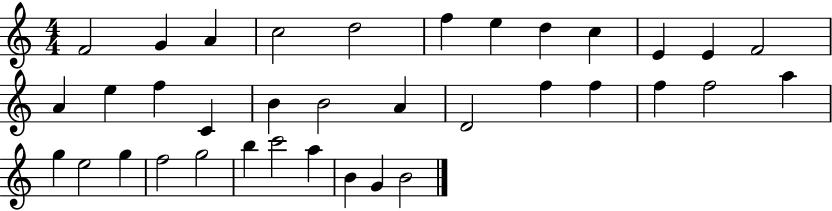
F4/h G4/q A4/q C5/h D5/h F5/q E5/q D5/q C5/q E4/q E4/q F4/h A4/q E5/q F5/q C4/q B4/q B4/h A4/q D4/h F5/q F5/q F5/q F5/h A5/q G5/q E5/h G5/q F5/h G5/h B5/q C6/h A5/q B4/q G4/q B4/h